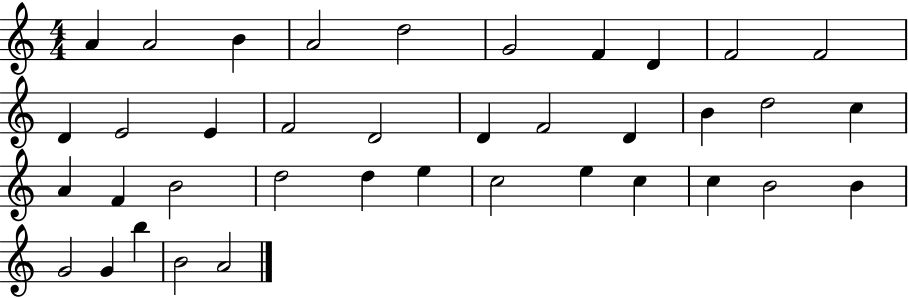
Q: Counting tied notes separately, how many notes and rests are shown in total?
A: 38